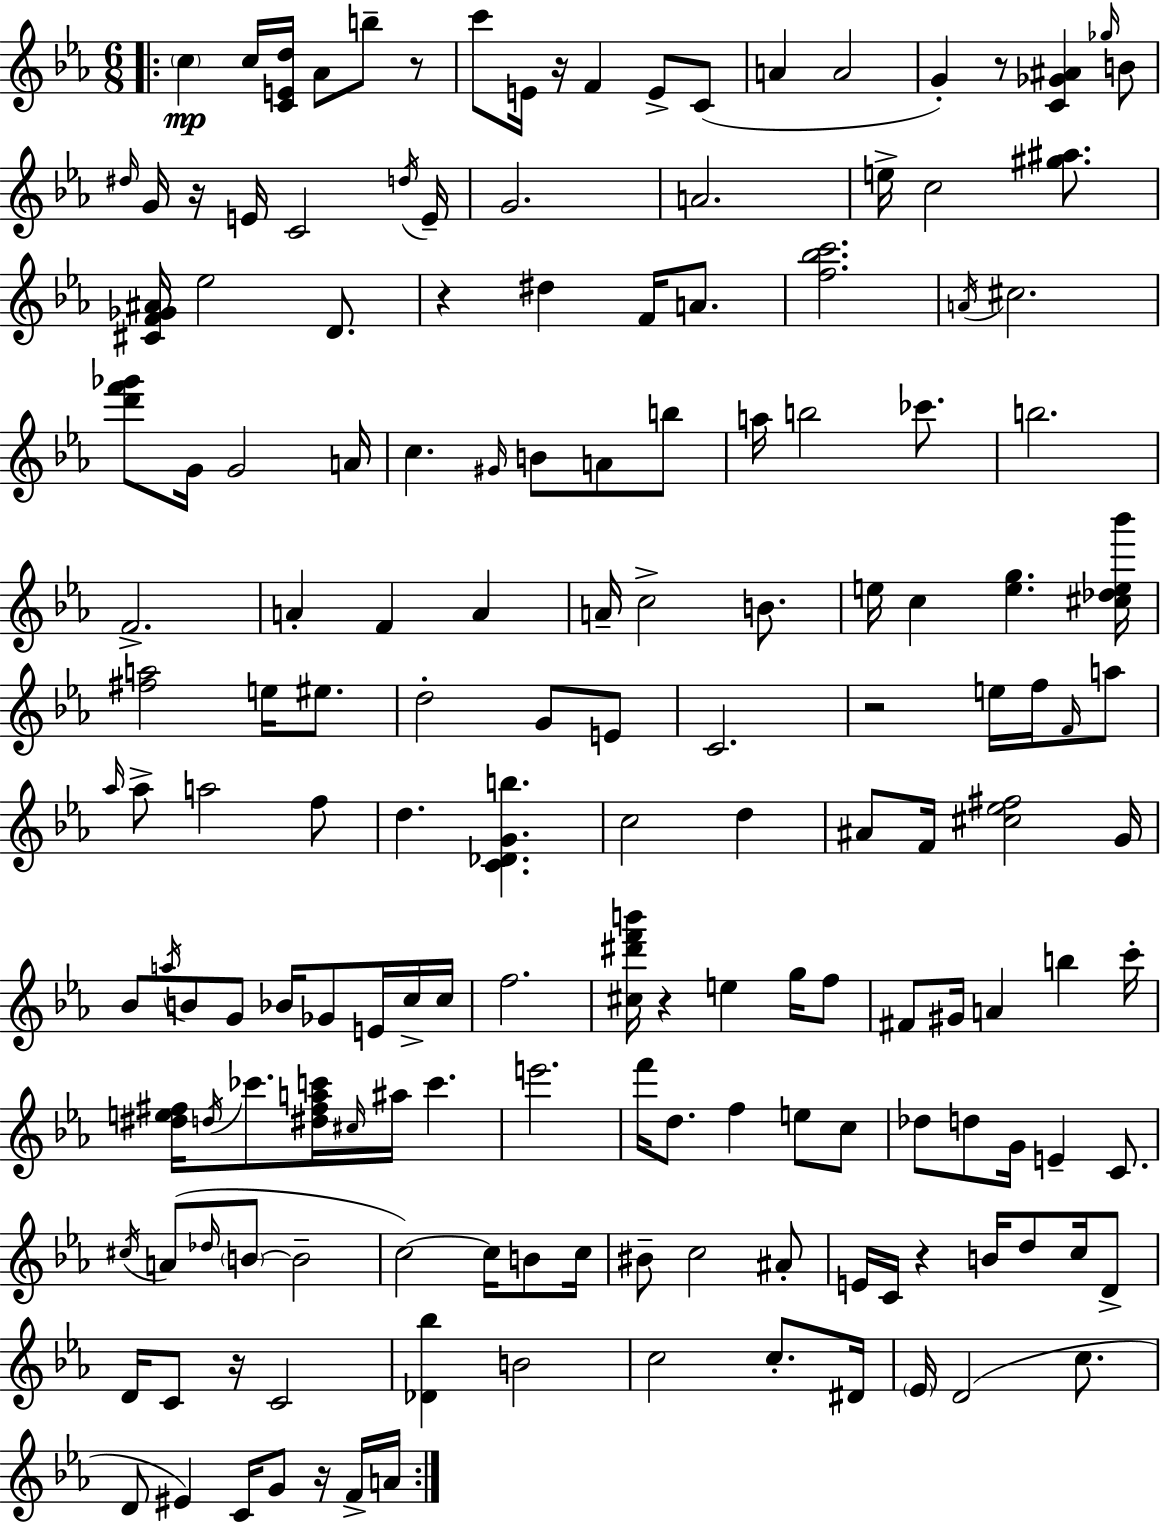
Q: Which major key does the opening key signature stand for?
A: Eb major